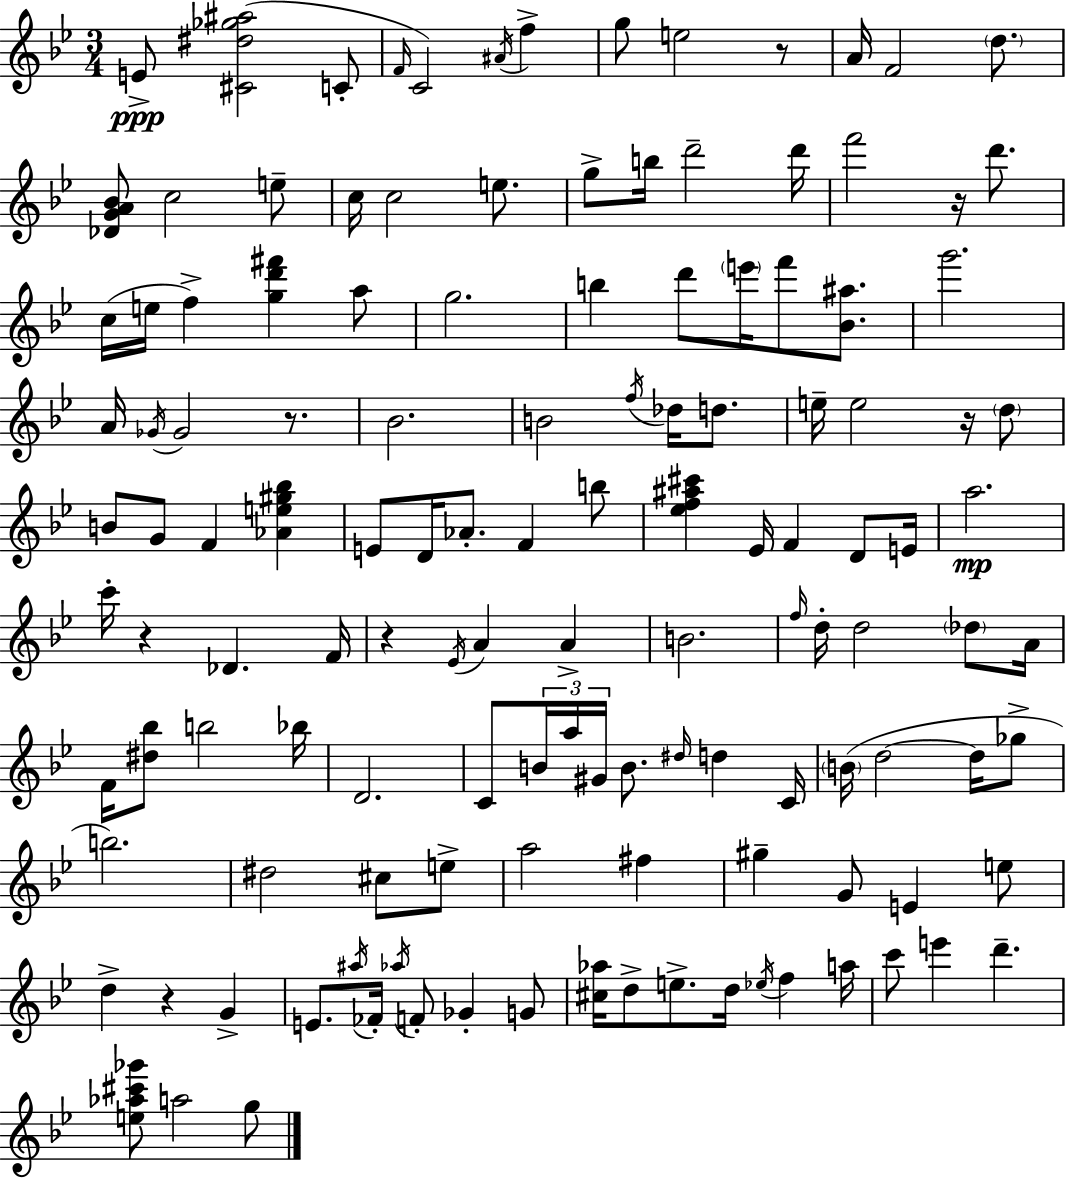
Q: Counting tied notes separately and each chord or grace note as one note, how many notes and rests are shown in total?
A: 130